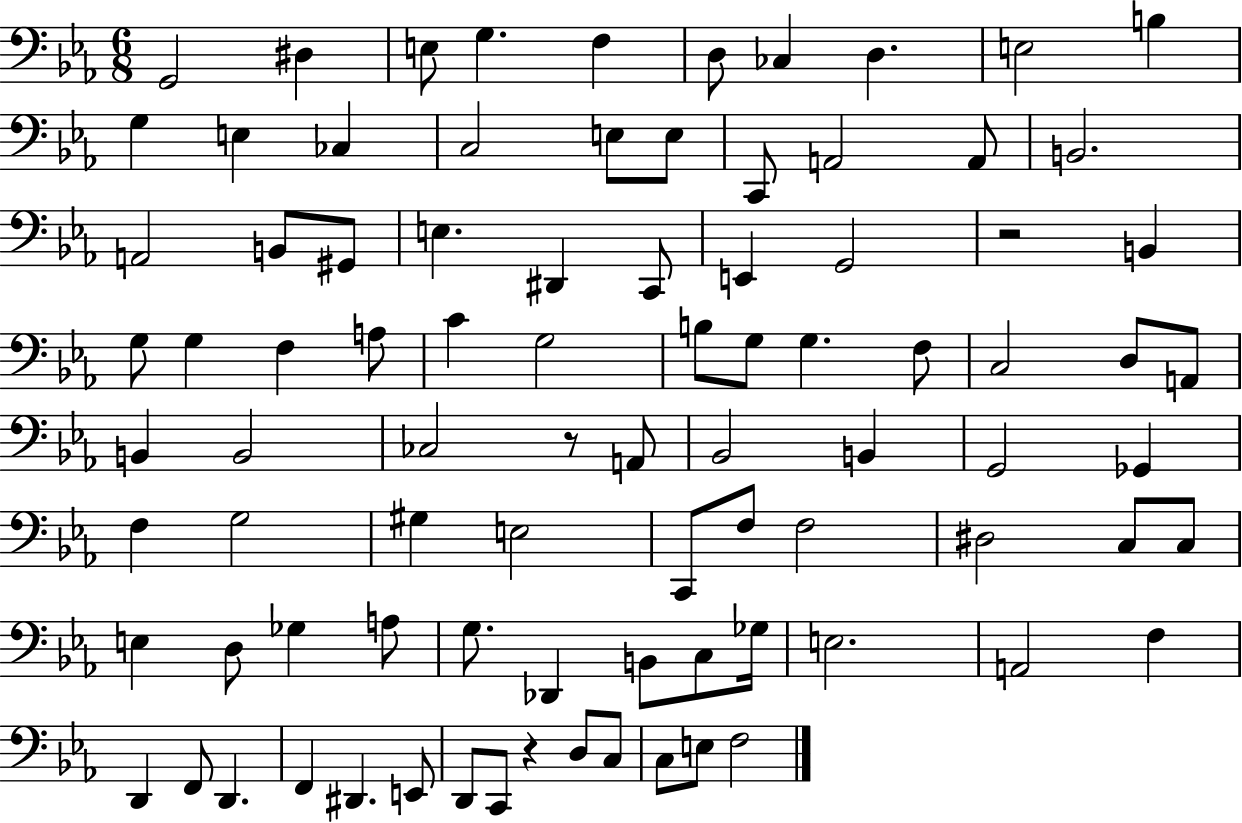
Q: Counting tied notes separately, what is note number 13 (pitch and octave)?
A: Cb3